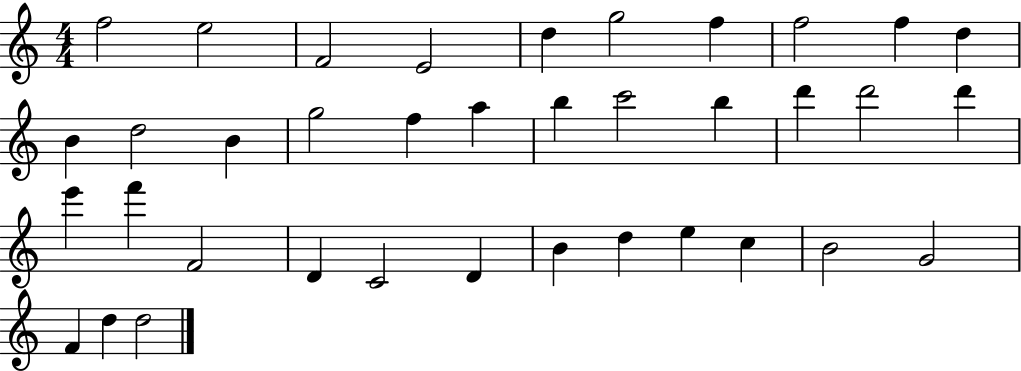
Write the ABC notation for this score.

X:1
T:
M:4/4
L:1/8
K:C
f4 e4 | F4 E4 | d2 g4 f2 | f4 f2 d2 |
B2 d4 B2 | g4 f2 a2 | b2 c'4 b2 | d'2 d'4 d'2 |
e'2 f'2 F4 | D2 C4 D2 | B2 d2 e2 c2 | B4 G4 |
F2 d2 d4 |]